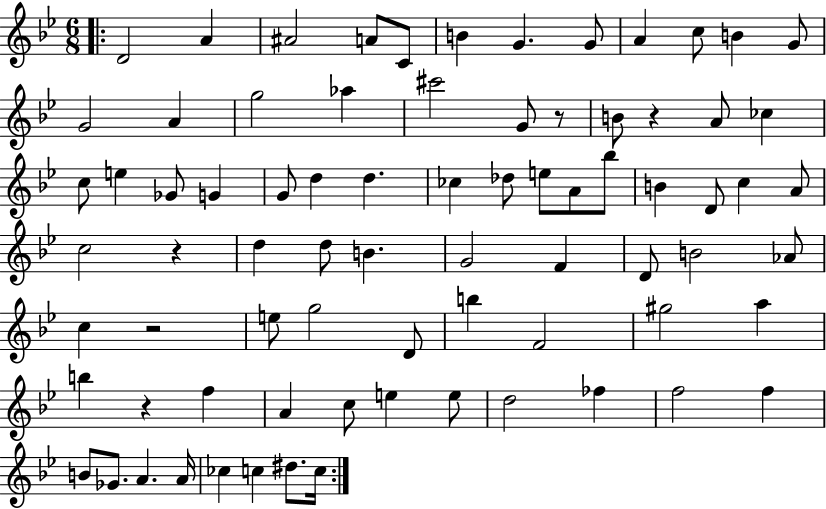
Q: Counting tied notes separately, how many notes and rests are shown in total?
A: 77